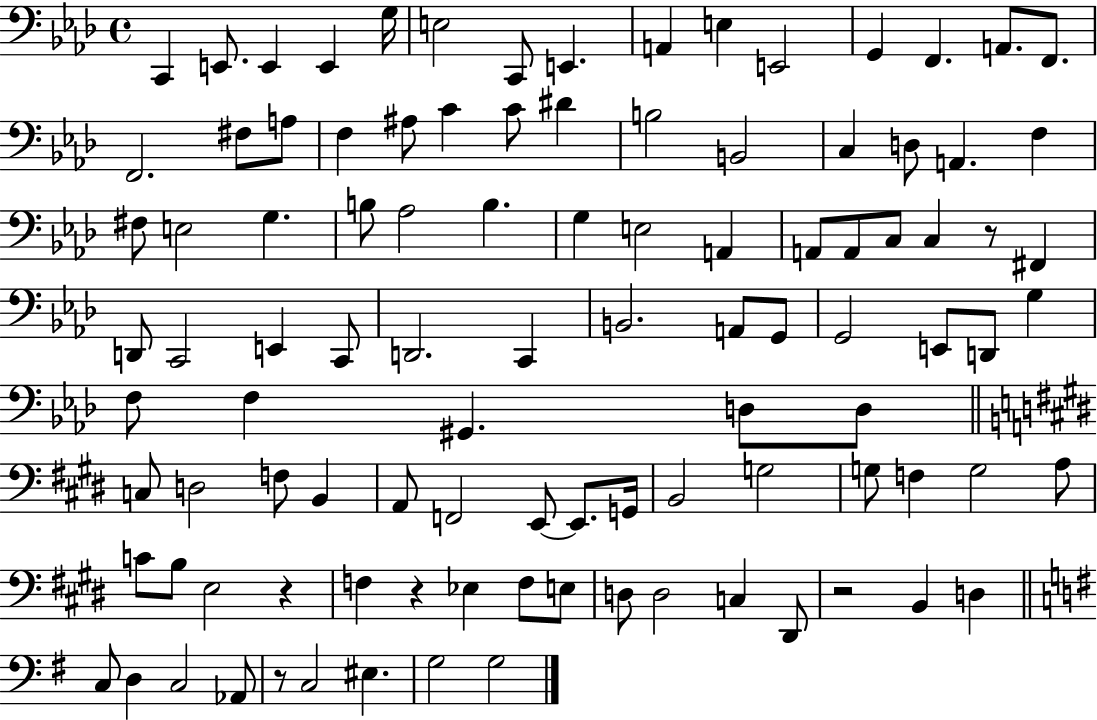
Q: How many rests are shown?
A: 5